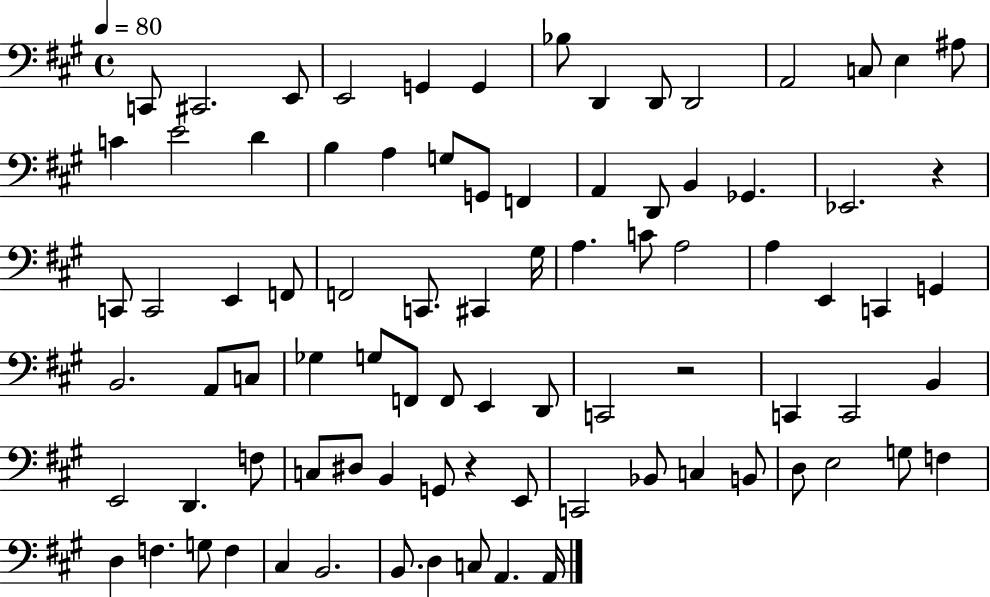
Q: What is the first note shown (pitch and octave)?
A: C2